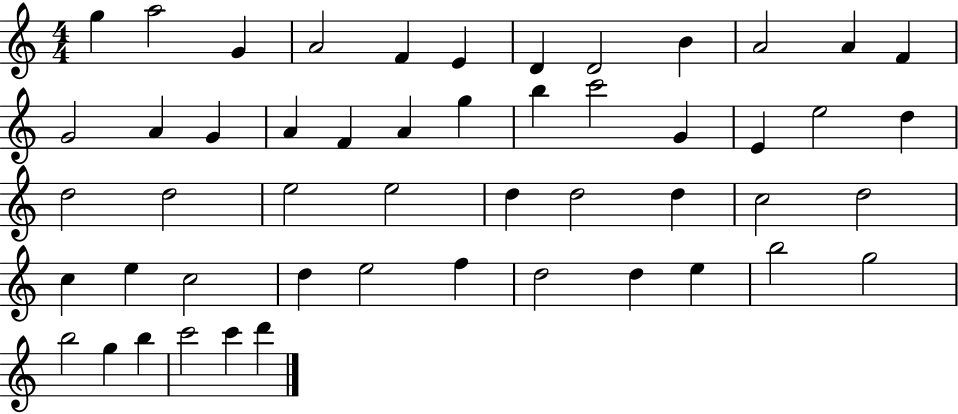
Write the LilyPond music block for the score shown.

{
  \clef treble
  \numericTimeSignature
  \time 4/4
  \key c \major
  g''4 a''2 g'4 | a'2 f'4 e'4 | d'4 d'2 b'4 | a'2 a'4 f'4 | \break g'2 a'4 g'4 | a'4 f'4 a'4 g''4 | b''4 c'''2 g'4 | e'4 e''2 d''4 | \break d''2 d''2 | e''2 e''2 | d''4 d''2 d''4 | c''2 d''2 | \break c''4 e''4 c''2 | d''4 e''2 f''4 | d''2 d''4 e''4 | b''2 g''2 | \break b''2 g''4 b''4 | c'''2 c'''4 d'''4 | \bar "|."
}